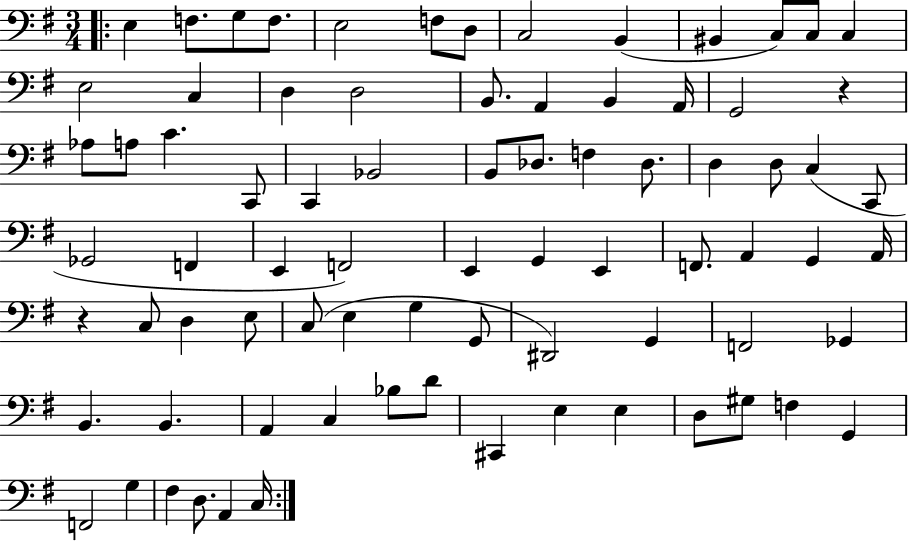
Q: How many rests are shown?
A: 2